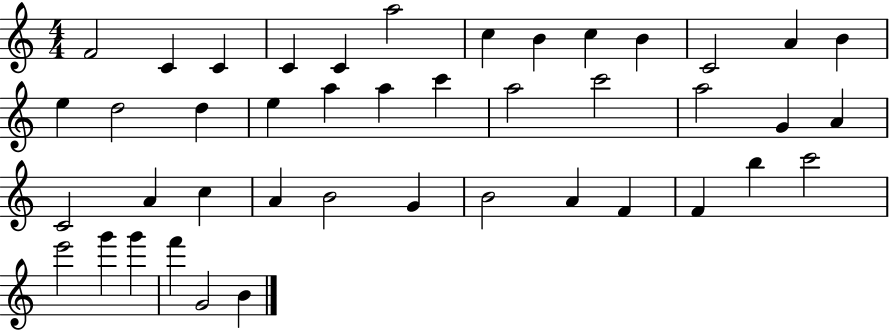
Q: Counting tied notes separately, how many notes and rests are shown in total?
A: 43